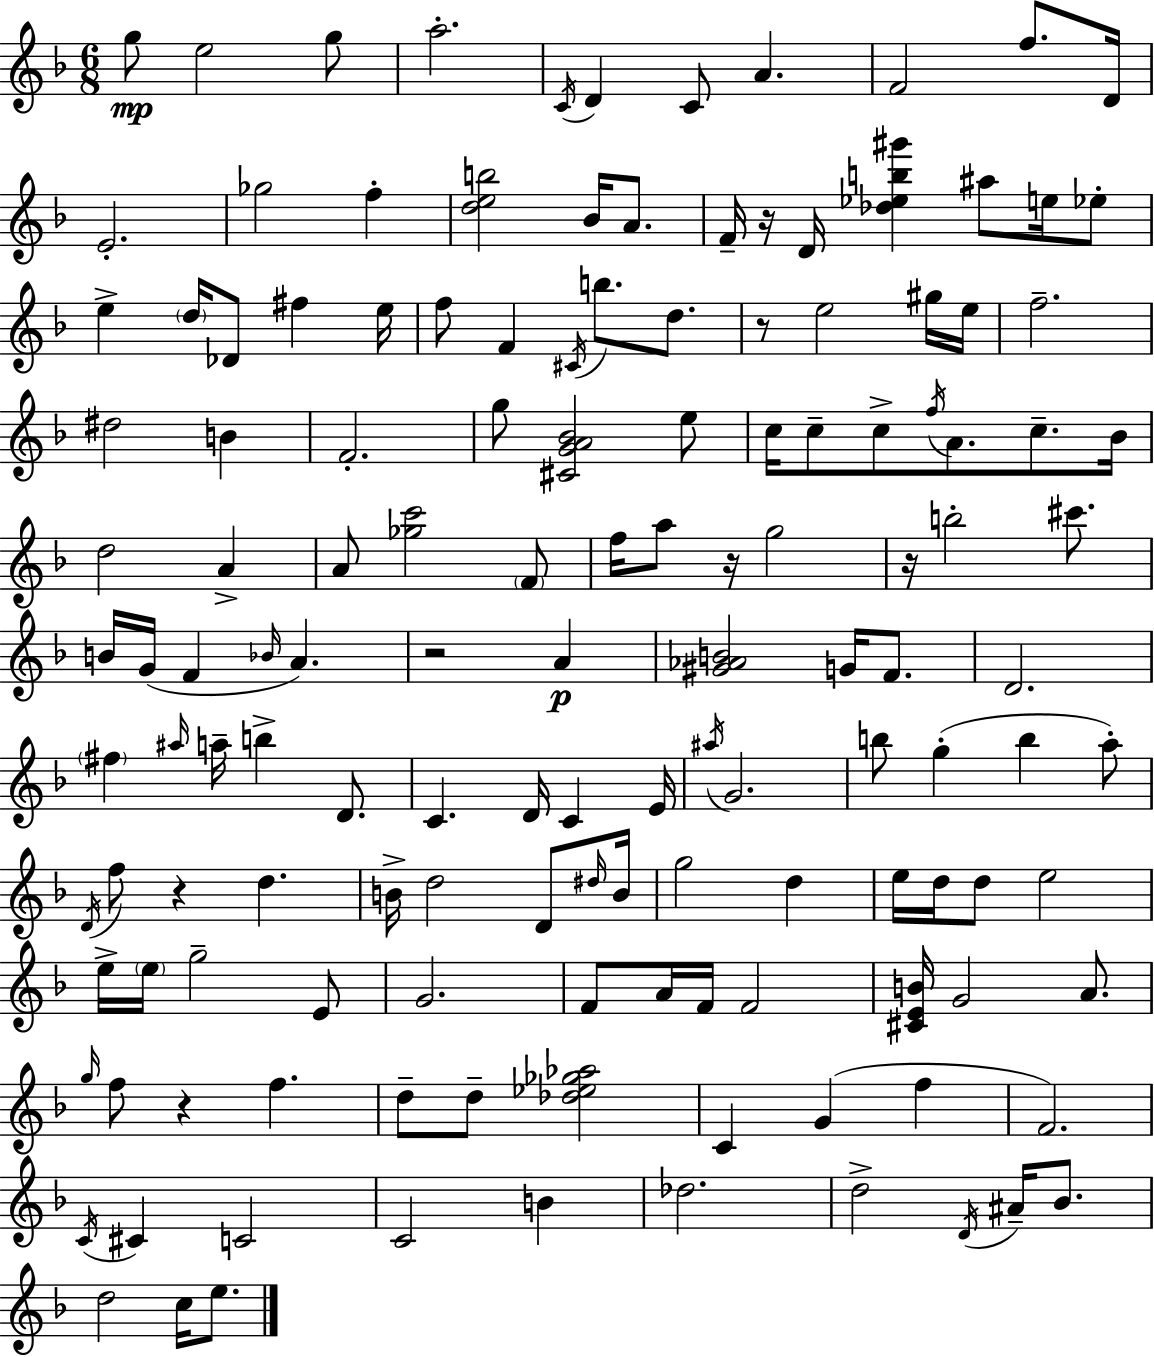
{
  \clef treble
  \numericTimeSignature
  \time 6/8
  \key d \minor
  g''8\mp e''2 g''8 | a''2.-. | \acciaccatura { c'16 } d'4 c'8 a'4. | f'2 f''8. d'16 | \break e'2.-. | ges''2 f''4-. | <d'' e'' b''>2 bes'16 a'8. | f'16-- r16 d'16 <des'' ees'' b'' gis'''>4 ais''8 e''16 ees''8-. | \break e''4-> \parenthesize d''16 des'8 fis''4 e''16 | f''8 f'4 \acciaccatura { cis'16 } b''8. d''8. | r8 e''2 gis''16 e''16 | f''2.-- | \break dis''2 b'4 | f'2.-. | g''8 <cis' g' a' bes'>2 e''8 | c''16 c''8-- c''8-> \acciaccatura { f''16 } a'8. c''8.-- bes'16 | \break d''2 a'4-> | a'8 <ges'' c'''>2 \parenthesize f'8 | f''16 a''8 r16 g''2 | r16 b''2-. cis'''8. | \break b'16 g'16( f'4 \grace { bes'16 } a'4.) | r2 a'4\p | <gis' aes' b'>2 g'16 f'8. | d'2. | \break \parenthesize fis''4 \grace { ais''16 } a''16-- b''4-> d'8. | c'4. d'16 c'4 e'16 | \acciaccatura { ais''16 } g'2. | b''8 g''4-.( b''4 a''8-.) | \break \acciaccatura { d'16 } f''8 r4 d''4. | b'16-> d''2 d'8 \grace { dis''16 } b'16 | g''2 d''4 | e''16 d''16 d''8 e''2 | \break e''16-> \parenthesize e''16 g''2-- e'8 | g'2. | f'8 a'16 f'16 f'2 | <cis' e' b'>16 g'2 a'8. | \break \grace { g''16 } f''8 r4 f''4. | d''8-- d''8-- <des'' ees'' ges'' aes''>2 | c'4 g'4( f''4 | f'2.) | \break \acciaccatura { c'16 } cis'4 c'2 | c'2 b'4 | des''2. | d''2-> \acciaccatura { d'16 } ais'16-- bes'8. | \break d''2 c''16 e''8. | \bar "|."
}